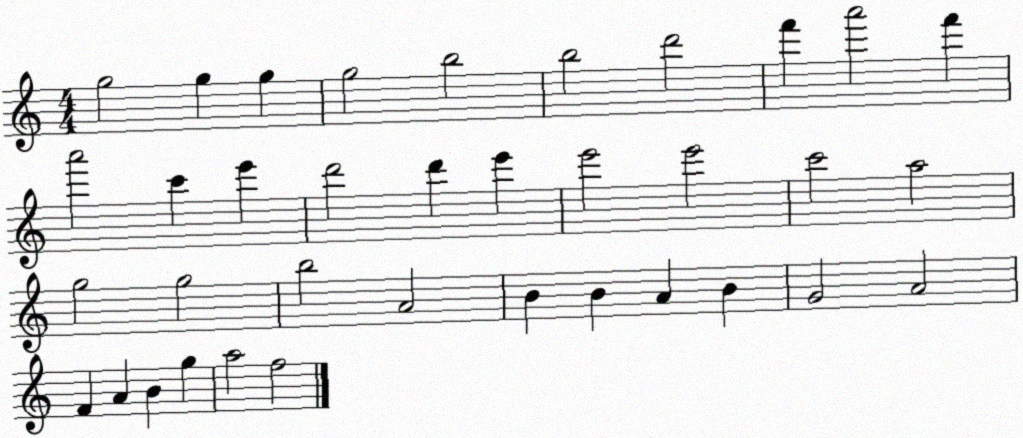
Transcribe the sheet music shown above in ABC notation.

X:1
T:
M:4/4
L:1/8
K:C
g4 g2 g2 | g4 b4 | b4 d'4 | f'2 a'4 f'2 |
a'4 c'2 e'2 | d'4 d'2 e'2 | e'4 e'4 | c'4 a4 |
g4 g4 | b4 A4 | B2 B2 A2 B2 | G4 A4 |
F2 A2 B2 g2 | a4 f4 |]